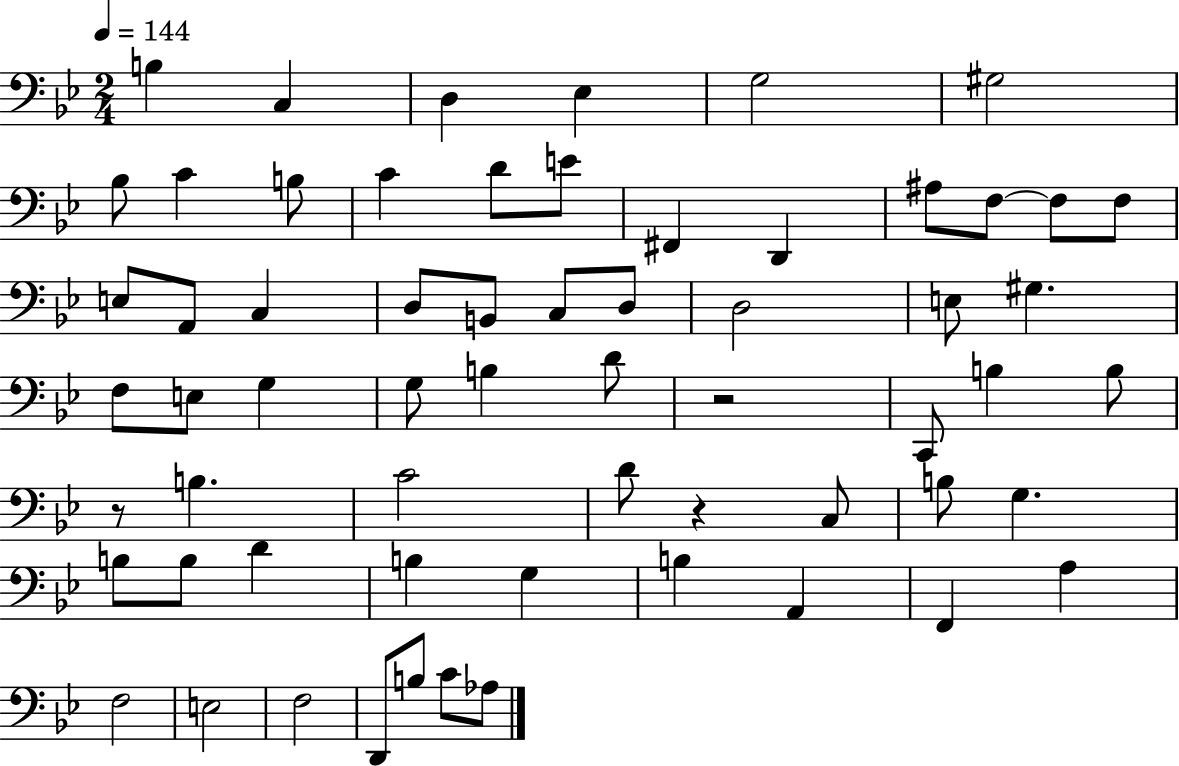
B3/q C3/q D3/q Eb3/q G3/h G#3/h Bb3/e C4/q B3/e C4/q D4/e E4/e F#2/q D2/q A#3/e F3/e F3/e F3/e E3/e A2/e C3/q D3/e B2/e C3/e D3/e D3/h E3/e G#3/q. F3/e E3/e G3/q G3/e B3/q D4/e R/h C2/e B3/q B3/e R/e B3/q. C4/h D4/e R/q C3/e B3/e G3/q. B3/e B3/e D4/q B3/q G3/q B3/q A2/q F2/q A3/q F3/h E3/h F3/h D2/e B3/e C4/e Ab3/e